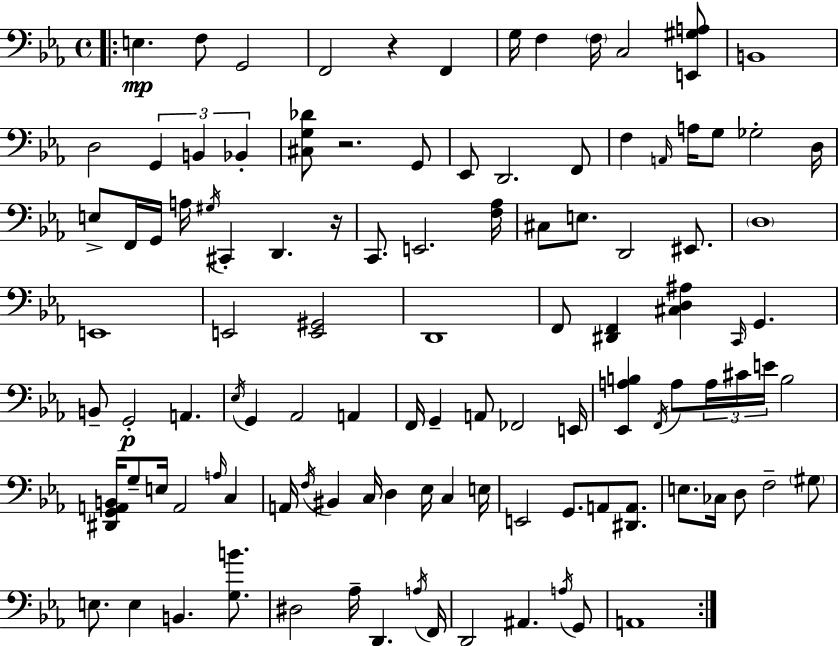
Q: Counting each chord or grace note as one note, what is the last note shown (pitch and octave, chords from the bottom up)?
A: A2